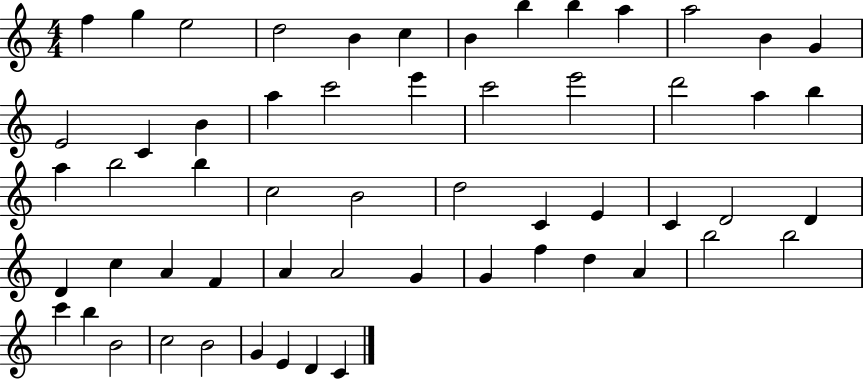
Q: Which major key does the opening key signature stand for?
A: C major